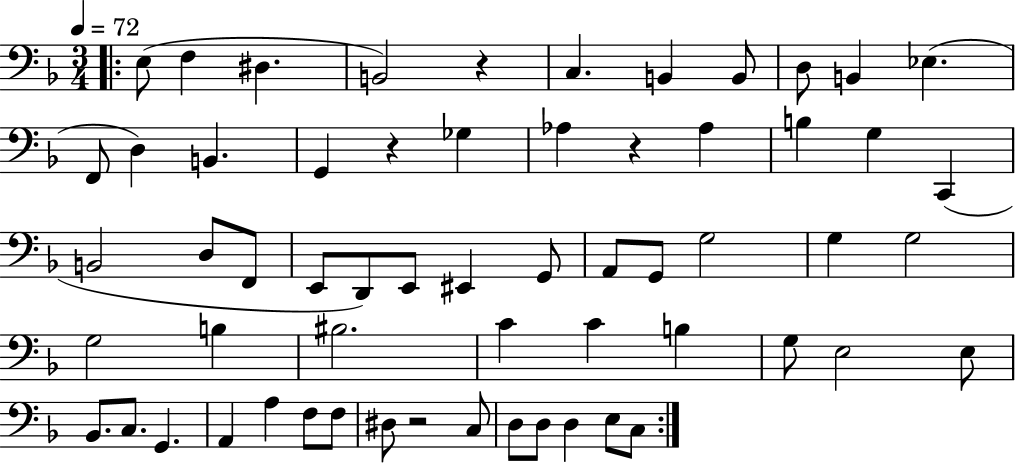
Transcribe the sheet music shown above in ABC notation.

X:1
T:
M:3/4
L:1/8
Q:1/4=72
K:F clef=bass
|: (E, F,2 ^D,3 | =B,,4) z2 | C,3 =B,,2 =B,, | D, =B,,2 (_E,3 |
F,, D,2) =B,,3 | G,,2 z2 _G,2 | _A,2 z2 _A,2 | =B,2 G,2 (C,,2 |
=B,,4 D, F,, | E,, D,,) E,, ^E,,2 G,, | A,, G,, G,4 | G,2 G,4 |
G,4 =B,2 | ^B,6 | C2 C2 =B,2 | G, E,4 E, |
B,,3/2 C,3/2 G,,3 | A,,2 A,2 F, F, | ^D, z4 C, | D, D, D,2 E, C, :|